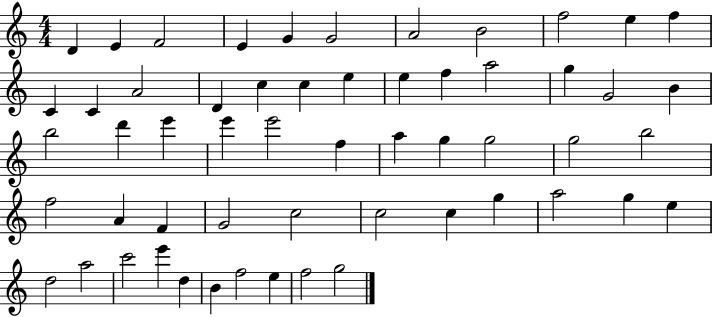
X:1
T:
M:4/4
L:1/8
K:C
D2 E2 F4 | E2 G2 G4 | A4 B4 | f4 e2 f2 |
C2 C2 A4 | D2 c2 c2 e2 | e2 f2 a4 | g2 G4 B2 |
b4 d'2 e'2 | e'2 e'4 f2 | a2 g2 g4 | g4 b4 |
f4 A2 F2 | G4 c4 | c4 c2 g2 | a4 g2 e2 |
d4 a4 | c'4 e'2 d2 | B2 f4 e2 | f4 g4 |]